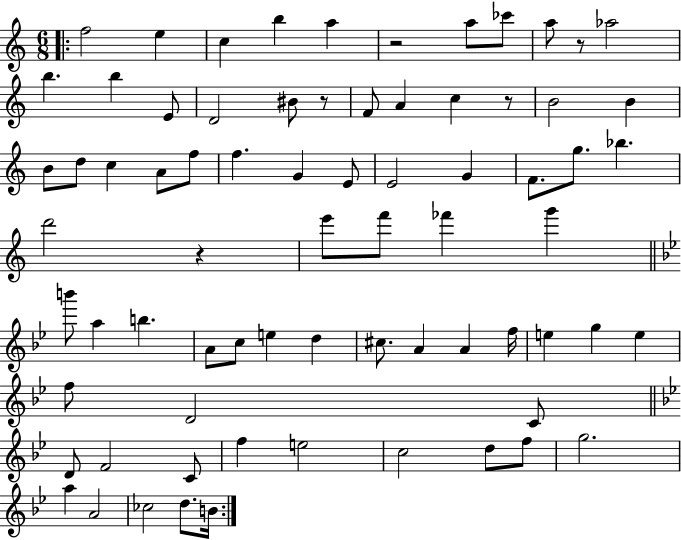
X:1
T:
M:6/8
L:1/8
K:C
|: f4 e2 | c2 b2 a2 | z4 a _c' | a z _a4 |
b3 b2 E | D4 ^B z | F A2 c2 z | B4 B2 |
B d c2 A f | f3 G2 E | E4 G2 | F3/2 g3/2 _b3 |
d'4 z2 | e' f' _f'2 g'2 ||
K:Bb
=b' a2 =b3 | A c =e2 d2 | ^c3/2 A2 A2 f/2 | =e2 g2 =e2 |
f D4 C ||
K:Bb
D F4 C | f2 =e4 | c4 d f | g6 |
a2 A4 | _c4 d3/2 =B/2 :|